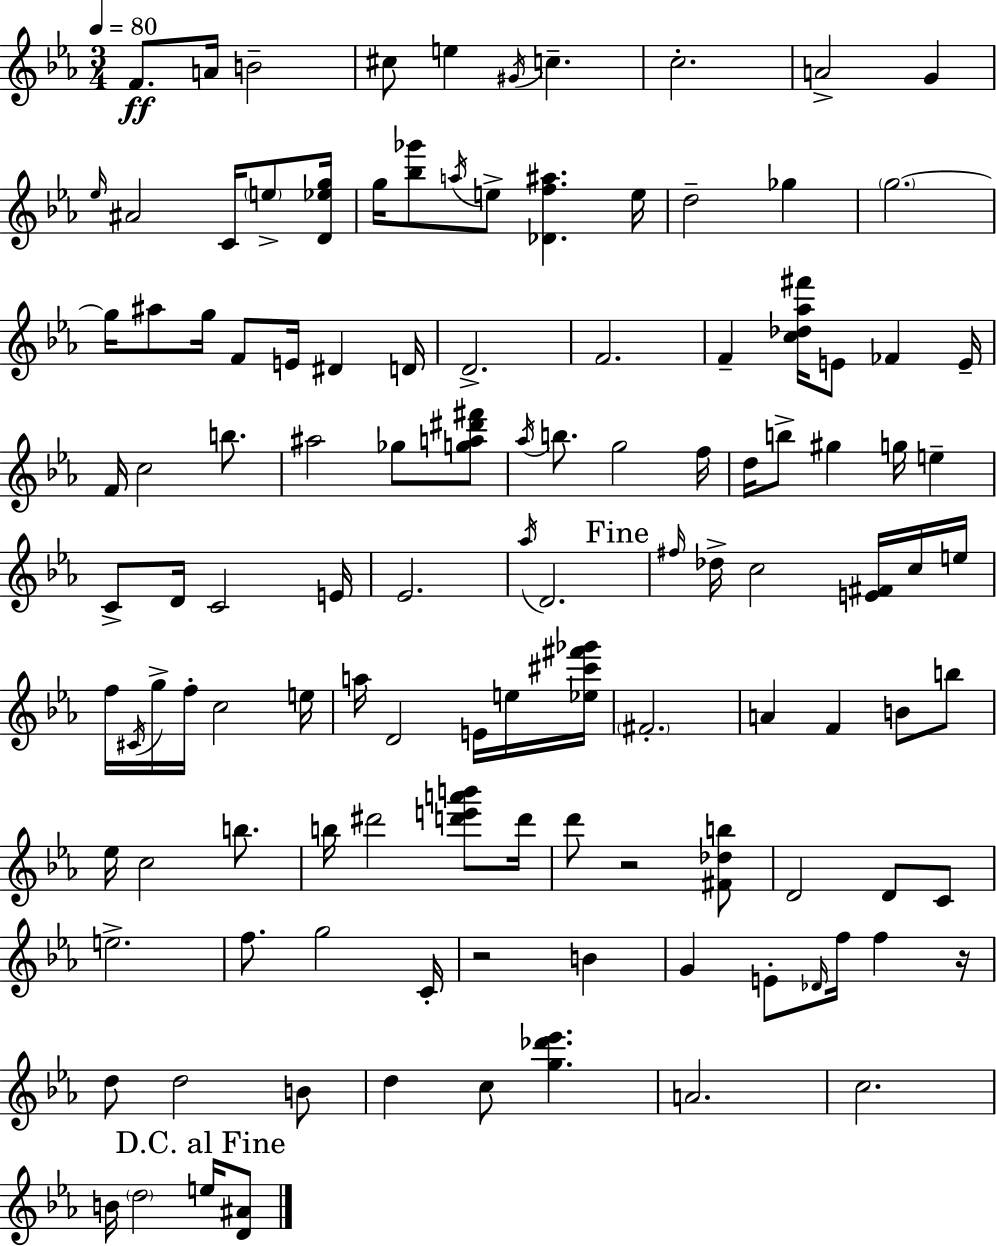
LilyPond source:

{
  \clef treble
  \numericTimeSignature
  \time 3/4
  \key c \minor
  \tempo 4 = 80
  f'8.\ff a'16 b'2-- | cis''8 e''4 \acciaccatura { gis'16 } c''4.-- | c''2.-. | a'2-> g'4 | \break \grace { ees''16 } ais'2 c'16 \parenthesize e''8-> <d' ees'' g''>16 | g''16 <bes'' ges'''>8 \acciaccatura { a''16 } e''8-> <des' f'' ais''>4. e''16 | d''2-- ges''4 | \parenthesize g''2.~ | \break g''16 ais''8 g''16 f'8 e'16 dis'4 d'16 | d'2.-> | f'2. | f'4-- <c'' des'' aes'' fis'''>16 e'8 fes'4 e'16-- | \break f'16 c''2 b''8. | ais''2 ges''8 <g'' a'' dis''' fis'''>8 | \acciaccatura { aes''16 } b''8. g''2 f''16 | d''16 b''8-> gis''4 g''16 e''4-- | \break c'8-> d'16 c'2 e'16 | ees'2. | \acciaccatura { aes''16 } d'2. | \once \override Score.RehearsalMark.break-visibility = #begin-of-line-invisible \once \override Score.RehearsalMark.self-alignment-X = #RIGHT \mark "Fine" \grace { fis''16 } des''16-> c''2 <e' fis'>16 c''16 e''16 | \break f''16 \acciaccatura { cis'16 } g''16-> f''16-. c''2 e''16 | a''16 d'2 e'16 e''16 <ees'' cis''' fis''' ges'''>16 | \parenthesize fis'2.-. | a'4 f'4 b'8 b''8 | \break ees''16 c''2 b''8. | b''16 dis'''2 <d''' e''' a''' b'''>8 d'''16 | d'''8 r2 <fis' des'' b''>8 | d'2 d'8 c'8 | \break e''2.-> | f''8. g''2 c'16-. | r2 b'4 | g'4 e'8-. \grace { des'16 } f''16 f''4 r16 | \break d''8 d''2 b'8 | d''4 c''8 <g'' des''' ees'''>4. | a'2. | c''2. | \break b'16 \parenthesize d''2 e''16 <d' ais'>8 | \once \override Score.RehearsalMark.break-visibility = #begin-of-line-invisible \once \override Score.RehearsalMark.self-alignment-X = #RIGHT \mark "D.C. al Fine" \bar "|."
}